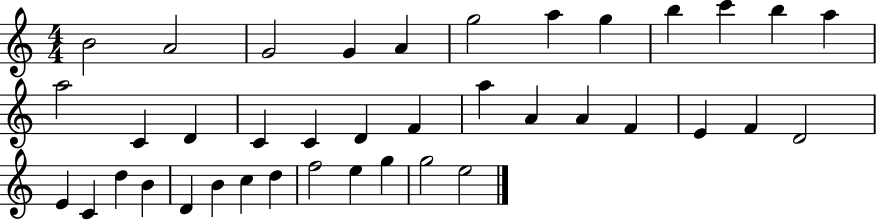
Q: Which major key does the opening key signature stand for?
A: C major